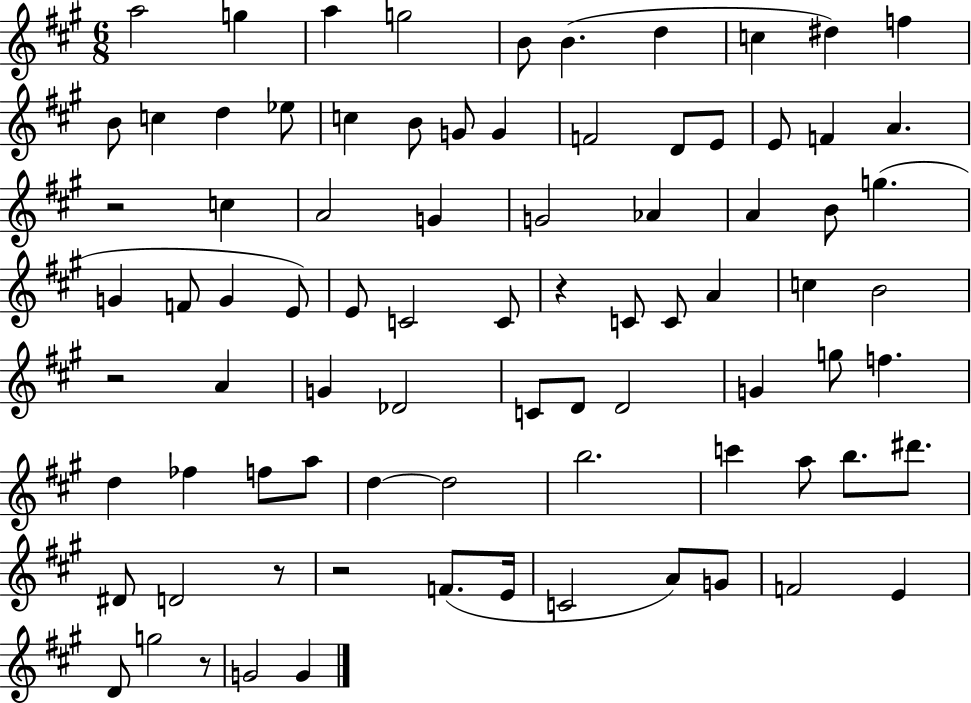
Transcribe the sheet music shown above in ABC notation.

X:1
T:
M:6/8
L:1/8
K:A
a4 =g2 | a2 =g4 | B (B3 d2 | =c2 ^d2) =f2 |
B =c2 d2 _e | =c2 B =G =G2 | =F4 D E | E =F2 A3 |
z4 =c2 | A4 =G2 | =G4 _A2 | A2 B (=g3 |
=G2 =F =G2 E) | E =C4 =C | z2 =C =C A2 | =c2 B4 |
z4 A2 | =G2 _D4 | =C D D4 | =G2 =g =f3 |
d2 _f2 =f a | d2- d4 | b6 | =c'2 a b3/2 ^d'3/2 |
^D =D4 z | z4 (=F3/2 E/2 | =C4 A) =G | =F4 E2 |
D =g4 z | =G4 =G2 |]